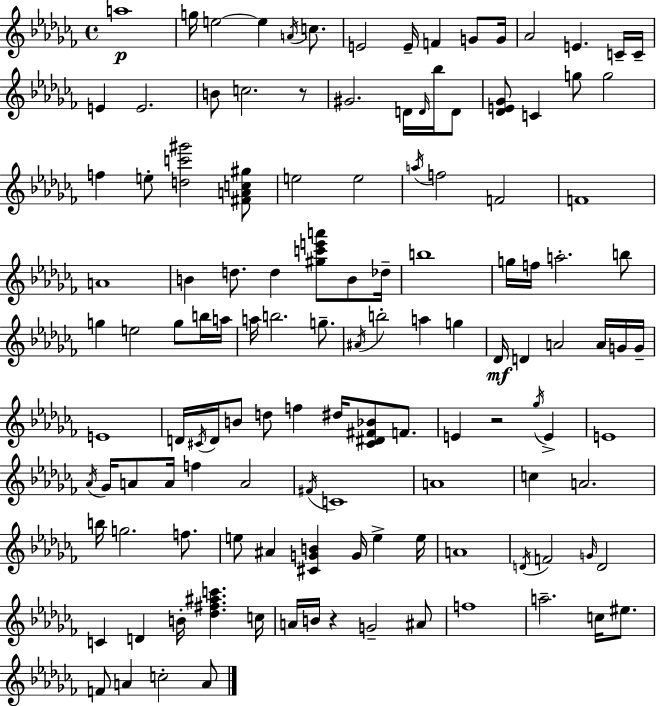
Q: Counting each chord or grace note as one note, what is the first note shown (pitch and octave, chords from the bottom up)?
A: A5